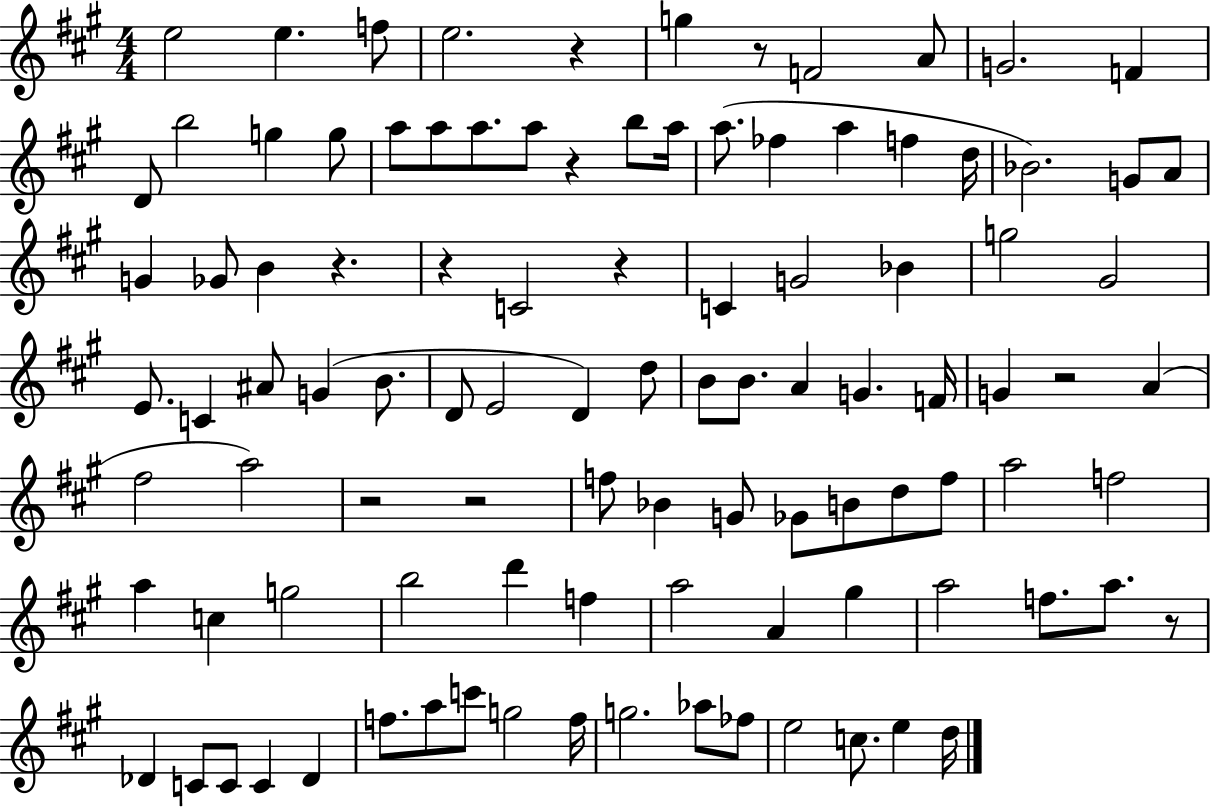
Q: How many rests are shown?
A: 10